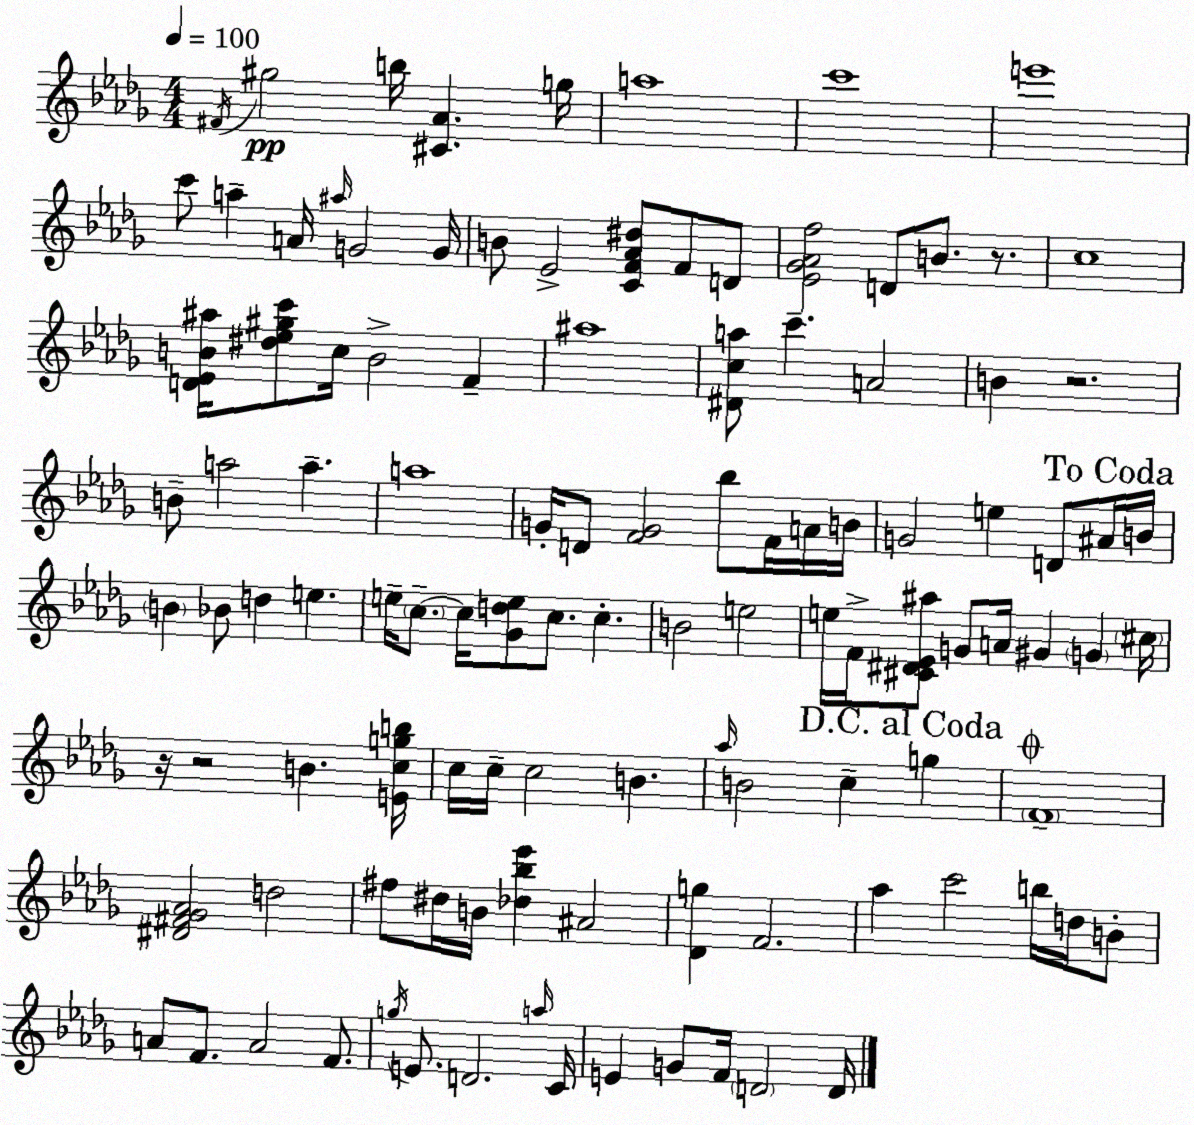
X:1
T:
M:4/4
L:1/8
Q:1/4=100
K:Bbm
{/^F/2} !pp!^g4 =b/2 [^CA]3 =g/2 | =a8 | c'8 | =e'8 |
c' !tenuto!=a2 =A/2 {^a/2} =G4 =G/2 | =B !accent!E4 [CFA^d] F =D | [EGAf]4 =D =B3/2 z3/2 | c8 |
[=DE=B^a]/2 [^de^gc'] c/2 !accent!=B4 !tenuto!F2 | ^a8 | [^Dc=a] !tenuto!c'3 =A4 | =B2 z6 |
!tenuto!=B =a4 !tenuto!=a3 | =a8 | .=G/2 =D [F=G]4 b F/2 =A/2 =B/2 | =G4 =e2 =D ^A/2 =B/2 "^To Coda"|
=B2 _B =d2 =e3 | !tenuto!=e/2 !tenuto!c3/2- c/2 [G=d=e] c3/2 .c3 | =B4 =e4 | =e/2 !accent!F/2 [^C^D_E^a] =G =A/2 ^G2 =G2 ^c/2 |
z/2 z4 =B3 [=Ec=g=b]/2 | c/2 !tenuto!c/2 c4 =B3 | {a/2} =B4 !tenuto!c2 =g2 "^D.C. al Coda"| !coda!!tenuto!F8 |
[^D^FGA]4 =d4 | ^f ^d/2 =B/2 [_d_be']2 ^A4 | [D=g]2 F6 | a2 c'4 =b/2 =d/2 .=B |
=A F3/2 =A4 F3/2 | {/=g/2} =E3/2 =D6 {=a/2} C/2 | =E2 =G F/2 =D4 =D/2 |]